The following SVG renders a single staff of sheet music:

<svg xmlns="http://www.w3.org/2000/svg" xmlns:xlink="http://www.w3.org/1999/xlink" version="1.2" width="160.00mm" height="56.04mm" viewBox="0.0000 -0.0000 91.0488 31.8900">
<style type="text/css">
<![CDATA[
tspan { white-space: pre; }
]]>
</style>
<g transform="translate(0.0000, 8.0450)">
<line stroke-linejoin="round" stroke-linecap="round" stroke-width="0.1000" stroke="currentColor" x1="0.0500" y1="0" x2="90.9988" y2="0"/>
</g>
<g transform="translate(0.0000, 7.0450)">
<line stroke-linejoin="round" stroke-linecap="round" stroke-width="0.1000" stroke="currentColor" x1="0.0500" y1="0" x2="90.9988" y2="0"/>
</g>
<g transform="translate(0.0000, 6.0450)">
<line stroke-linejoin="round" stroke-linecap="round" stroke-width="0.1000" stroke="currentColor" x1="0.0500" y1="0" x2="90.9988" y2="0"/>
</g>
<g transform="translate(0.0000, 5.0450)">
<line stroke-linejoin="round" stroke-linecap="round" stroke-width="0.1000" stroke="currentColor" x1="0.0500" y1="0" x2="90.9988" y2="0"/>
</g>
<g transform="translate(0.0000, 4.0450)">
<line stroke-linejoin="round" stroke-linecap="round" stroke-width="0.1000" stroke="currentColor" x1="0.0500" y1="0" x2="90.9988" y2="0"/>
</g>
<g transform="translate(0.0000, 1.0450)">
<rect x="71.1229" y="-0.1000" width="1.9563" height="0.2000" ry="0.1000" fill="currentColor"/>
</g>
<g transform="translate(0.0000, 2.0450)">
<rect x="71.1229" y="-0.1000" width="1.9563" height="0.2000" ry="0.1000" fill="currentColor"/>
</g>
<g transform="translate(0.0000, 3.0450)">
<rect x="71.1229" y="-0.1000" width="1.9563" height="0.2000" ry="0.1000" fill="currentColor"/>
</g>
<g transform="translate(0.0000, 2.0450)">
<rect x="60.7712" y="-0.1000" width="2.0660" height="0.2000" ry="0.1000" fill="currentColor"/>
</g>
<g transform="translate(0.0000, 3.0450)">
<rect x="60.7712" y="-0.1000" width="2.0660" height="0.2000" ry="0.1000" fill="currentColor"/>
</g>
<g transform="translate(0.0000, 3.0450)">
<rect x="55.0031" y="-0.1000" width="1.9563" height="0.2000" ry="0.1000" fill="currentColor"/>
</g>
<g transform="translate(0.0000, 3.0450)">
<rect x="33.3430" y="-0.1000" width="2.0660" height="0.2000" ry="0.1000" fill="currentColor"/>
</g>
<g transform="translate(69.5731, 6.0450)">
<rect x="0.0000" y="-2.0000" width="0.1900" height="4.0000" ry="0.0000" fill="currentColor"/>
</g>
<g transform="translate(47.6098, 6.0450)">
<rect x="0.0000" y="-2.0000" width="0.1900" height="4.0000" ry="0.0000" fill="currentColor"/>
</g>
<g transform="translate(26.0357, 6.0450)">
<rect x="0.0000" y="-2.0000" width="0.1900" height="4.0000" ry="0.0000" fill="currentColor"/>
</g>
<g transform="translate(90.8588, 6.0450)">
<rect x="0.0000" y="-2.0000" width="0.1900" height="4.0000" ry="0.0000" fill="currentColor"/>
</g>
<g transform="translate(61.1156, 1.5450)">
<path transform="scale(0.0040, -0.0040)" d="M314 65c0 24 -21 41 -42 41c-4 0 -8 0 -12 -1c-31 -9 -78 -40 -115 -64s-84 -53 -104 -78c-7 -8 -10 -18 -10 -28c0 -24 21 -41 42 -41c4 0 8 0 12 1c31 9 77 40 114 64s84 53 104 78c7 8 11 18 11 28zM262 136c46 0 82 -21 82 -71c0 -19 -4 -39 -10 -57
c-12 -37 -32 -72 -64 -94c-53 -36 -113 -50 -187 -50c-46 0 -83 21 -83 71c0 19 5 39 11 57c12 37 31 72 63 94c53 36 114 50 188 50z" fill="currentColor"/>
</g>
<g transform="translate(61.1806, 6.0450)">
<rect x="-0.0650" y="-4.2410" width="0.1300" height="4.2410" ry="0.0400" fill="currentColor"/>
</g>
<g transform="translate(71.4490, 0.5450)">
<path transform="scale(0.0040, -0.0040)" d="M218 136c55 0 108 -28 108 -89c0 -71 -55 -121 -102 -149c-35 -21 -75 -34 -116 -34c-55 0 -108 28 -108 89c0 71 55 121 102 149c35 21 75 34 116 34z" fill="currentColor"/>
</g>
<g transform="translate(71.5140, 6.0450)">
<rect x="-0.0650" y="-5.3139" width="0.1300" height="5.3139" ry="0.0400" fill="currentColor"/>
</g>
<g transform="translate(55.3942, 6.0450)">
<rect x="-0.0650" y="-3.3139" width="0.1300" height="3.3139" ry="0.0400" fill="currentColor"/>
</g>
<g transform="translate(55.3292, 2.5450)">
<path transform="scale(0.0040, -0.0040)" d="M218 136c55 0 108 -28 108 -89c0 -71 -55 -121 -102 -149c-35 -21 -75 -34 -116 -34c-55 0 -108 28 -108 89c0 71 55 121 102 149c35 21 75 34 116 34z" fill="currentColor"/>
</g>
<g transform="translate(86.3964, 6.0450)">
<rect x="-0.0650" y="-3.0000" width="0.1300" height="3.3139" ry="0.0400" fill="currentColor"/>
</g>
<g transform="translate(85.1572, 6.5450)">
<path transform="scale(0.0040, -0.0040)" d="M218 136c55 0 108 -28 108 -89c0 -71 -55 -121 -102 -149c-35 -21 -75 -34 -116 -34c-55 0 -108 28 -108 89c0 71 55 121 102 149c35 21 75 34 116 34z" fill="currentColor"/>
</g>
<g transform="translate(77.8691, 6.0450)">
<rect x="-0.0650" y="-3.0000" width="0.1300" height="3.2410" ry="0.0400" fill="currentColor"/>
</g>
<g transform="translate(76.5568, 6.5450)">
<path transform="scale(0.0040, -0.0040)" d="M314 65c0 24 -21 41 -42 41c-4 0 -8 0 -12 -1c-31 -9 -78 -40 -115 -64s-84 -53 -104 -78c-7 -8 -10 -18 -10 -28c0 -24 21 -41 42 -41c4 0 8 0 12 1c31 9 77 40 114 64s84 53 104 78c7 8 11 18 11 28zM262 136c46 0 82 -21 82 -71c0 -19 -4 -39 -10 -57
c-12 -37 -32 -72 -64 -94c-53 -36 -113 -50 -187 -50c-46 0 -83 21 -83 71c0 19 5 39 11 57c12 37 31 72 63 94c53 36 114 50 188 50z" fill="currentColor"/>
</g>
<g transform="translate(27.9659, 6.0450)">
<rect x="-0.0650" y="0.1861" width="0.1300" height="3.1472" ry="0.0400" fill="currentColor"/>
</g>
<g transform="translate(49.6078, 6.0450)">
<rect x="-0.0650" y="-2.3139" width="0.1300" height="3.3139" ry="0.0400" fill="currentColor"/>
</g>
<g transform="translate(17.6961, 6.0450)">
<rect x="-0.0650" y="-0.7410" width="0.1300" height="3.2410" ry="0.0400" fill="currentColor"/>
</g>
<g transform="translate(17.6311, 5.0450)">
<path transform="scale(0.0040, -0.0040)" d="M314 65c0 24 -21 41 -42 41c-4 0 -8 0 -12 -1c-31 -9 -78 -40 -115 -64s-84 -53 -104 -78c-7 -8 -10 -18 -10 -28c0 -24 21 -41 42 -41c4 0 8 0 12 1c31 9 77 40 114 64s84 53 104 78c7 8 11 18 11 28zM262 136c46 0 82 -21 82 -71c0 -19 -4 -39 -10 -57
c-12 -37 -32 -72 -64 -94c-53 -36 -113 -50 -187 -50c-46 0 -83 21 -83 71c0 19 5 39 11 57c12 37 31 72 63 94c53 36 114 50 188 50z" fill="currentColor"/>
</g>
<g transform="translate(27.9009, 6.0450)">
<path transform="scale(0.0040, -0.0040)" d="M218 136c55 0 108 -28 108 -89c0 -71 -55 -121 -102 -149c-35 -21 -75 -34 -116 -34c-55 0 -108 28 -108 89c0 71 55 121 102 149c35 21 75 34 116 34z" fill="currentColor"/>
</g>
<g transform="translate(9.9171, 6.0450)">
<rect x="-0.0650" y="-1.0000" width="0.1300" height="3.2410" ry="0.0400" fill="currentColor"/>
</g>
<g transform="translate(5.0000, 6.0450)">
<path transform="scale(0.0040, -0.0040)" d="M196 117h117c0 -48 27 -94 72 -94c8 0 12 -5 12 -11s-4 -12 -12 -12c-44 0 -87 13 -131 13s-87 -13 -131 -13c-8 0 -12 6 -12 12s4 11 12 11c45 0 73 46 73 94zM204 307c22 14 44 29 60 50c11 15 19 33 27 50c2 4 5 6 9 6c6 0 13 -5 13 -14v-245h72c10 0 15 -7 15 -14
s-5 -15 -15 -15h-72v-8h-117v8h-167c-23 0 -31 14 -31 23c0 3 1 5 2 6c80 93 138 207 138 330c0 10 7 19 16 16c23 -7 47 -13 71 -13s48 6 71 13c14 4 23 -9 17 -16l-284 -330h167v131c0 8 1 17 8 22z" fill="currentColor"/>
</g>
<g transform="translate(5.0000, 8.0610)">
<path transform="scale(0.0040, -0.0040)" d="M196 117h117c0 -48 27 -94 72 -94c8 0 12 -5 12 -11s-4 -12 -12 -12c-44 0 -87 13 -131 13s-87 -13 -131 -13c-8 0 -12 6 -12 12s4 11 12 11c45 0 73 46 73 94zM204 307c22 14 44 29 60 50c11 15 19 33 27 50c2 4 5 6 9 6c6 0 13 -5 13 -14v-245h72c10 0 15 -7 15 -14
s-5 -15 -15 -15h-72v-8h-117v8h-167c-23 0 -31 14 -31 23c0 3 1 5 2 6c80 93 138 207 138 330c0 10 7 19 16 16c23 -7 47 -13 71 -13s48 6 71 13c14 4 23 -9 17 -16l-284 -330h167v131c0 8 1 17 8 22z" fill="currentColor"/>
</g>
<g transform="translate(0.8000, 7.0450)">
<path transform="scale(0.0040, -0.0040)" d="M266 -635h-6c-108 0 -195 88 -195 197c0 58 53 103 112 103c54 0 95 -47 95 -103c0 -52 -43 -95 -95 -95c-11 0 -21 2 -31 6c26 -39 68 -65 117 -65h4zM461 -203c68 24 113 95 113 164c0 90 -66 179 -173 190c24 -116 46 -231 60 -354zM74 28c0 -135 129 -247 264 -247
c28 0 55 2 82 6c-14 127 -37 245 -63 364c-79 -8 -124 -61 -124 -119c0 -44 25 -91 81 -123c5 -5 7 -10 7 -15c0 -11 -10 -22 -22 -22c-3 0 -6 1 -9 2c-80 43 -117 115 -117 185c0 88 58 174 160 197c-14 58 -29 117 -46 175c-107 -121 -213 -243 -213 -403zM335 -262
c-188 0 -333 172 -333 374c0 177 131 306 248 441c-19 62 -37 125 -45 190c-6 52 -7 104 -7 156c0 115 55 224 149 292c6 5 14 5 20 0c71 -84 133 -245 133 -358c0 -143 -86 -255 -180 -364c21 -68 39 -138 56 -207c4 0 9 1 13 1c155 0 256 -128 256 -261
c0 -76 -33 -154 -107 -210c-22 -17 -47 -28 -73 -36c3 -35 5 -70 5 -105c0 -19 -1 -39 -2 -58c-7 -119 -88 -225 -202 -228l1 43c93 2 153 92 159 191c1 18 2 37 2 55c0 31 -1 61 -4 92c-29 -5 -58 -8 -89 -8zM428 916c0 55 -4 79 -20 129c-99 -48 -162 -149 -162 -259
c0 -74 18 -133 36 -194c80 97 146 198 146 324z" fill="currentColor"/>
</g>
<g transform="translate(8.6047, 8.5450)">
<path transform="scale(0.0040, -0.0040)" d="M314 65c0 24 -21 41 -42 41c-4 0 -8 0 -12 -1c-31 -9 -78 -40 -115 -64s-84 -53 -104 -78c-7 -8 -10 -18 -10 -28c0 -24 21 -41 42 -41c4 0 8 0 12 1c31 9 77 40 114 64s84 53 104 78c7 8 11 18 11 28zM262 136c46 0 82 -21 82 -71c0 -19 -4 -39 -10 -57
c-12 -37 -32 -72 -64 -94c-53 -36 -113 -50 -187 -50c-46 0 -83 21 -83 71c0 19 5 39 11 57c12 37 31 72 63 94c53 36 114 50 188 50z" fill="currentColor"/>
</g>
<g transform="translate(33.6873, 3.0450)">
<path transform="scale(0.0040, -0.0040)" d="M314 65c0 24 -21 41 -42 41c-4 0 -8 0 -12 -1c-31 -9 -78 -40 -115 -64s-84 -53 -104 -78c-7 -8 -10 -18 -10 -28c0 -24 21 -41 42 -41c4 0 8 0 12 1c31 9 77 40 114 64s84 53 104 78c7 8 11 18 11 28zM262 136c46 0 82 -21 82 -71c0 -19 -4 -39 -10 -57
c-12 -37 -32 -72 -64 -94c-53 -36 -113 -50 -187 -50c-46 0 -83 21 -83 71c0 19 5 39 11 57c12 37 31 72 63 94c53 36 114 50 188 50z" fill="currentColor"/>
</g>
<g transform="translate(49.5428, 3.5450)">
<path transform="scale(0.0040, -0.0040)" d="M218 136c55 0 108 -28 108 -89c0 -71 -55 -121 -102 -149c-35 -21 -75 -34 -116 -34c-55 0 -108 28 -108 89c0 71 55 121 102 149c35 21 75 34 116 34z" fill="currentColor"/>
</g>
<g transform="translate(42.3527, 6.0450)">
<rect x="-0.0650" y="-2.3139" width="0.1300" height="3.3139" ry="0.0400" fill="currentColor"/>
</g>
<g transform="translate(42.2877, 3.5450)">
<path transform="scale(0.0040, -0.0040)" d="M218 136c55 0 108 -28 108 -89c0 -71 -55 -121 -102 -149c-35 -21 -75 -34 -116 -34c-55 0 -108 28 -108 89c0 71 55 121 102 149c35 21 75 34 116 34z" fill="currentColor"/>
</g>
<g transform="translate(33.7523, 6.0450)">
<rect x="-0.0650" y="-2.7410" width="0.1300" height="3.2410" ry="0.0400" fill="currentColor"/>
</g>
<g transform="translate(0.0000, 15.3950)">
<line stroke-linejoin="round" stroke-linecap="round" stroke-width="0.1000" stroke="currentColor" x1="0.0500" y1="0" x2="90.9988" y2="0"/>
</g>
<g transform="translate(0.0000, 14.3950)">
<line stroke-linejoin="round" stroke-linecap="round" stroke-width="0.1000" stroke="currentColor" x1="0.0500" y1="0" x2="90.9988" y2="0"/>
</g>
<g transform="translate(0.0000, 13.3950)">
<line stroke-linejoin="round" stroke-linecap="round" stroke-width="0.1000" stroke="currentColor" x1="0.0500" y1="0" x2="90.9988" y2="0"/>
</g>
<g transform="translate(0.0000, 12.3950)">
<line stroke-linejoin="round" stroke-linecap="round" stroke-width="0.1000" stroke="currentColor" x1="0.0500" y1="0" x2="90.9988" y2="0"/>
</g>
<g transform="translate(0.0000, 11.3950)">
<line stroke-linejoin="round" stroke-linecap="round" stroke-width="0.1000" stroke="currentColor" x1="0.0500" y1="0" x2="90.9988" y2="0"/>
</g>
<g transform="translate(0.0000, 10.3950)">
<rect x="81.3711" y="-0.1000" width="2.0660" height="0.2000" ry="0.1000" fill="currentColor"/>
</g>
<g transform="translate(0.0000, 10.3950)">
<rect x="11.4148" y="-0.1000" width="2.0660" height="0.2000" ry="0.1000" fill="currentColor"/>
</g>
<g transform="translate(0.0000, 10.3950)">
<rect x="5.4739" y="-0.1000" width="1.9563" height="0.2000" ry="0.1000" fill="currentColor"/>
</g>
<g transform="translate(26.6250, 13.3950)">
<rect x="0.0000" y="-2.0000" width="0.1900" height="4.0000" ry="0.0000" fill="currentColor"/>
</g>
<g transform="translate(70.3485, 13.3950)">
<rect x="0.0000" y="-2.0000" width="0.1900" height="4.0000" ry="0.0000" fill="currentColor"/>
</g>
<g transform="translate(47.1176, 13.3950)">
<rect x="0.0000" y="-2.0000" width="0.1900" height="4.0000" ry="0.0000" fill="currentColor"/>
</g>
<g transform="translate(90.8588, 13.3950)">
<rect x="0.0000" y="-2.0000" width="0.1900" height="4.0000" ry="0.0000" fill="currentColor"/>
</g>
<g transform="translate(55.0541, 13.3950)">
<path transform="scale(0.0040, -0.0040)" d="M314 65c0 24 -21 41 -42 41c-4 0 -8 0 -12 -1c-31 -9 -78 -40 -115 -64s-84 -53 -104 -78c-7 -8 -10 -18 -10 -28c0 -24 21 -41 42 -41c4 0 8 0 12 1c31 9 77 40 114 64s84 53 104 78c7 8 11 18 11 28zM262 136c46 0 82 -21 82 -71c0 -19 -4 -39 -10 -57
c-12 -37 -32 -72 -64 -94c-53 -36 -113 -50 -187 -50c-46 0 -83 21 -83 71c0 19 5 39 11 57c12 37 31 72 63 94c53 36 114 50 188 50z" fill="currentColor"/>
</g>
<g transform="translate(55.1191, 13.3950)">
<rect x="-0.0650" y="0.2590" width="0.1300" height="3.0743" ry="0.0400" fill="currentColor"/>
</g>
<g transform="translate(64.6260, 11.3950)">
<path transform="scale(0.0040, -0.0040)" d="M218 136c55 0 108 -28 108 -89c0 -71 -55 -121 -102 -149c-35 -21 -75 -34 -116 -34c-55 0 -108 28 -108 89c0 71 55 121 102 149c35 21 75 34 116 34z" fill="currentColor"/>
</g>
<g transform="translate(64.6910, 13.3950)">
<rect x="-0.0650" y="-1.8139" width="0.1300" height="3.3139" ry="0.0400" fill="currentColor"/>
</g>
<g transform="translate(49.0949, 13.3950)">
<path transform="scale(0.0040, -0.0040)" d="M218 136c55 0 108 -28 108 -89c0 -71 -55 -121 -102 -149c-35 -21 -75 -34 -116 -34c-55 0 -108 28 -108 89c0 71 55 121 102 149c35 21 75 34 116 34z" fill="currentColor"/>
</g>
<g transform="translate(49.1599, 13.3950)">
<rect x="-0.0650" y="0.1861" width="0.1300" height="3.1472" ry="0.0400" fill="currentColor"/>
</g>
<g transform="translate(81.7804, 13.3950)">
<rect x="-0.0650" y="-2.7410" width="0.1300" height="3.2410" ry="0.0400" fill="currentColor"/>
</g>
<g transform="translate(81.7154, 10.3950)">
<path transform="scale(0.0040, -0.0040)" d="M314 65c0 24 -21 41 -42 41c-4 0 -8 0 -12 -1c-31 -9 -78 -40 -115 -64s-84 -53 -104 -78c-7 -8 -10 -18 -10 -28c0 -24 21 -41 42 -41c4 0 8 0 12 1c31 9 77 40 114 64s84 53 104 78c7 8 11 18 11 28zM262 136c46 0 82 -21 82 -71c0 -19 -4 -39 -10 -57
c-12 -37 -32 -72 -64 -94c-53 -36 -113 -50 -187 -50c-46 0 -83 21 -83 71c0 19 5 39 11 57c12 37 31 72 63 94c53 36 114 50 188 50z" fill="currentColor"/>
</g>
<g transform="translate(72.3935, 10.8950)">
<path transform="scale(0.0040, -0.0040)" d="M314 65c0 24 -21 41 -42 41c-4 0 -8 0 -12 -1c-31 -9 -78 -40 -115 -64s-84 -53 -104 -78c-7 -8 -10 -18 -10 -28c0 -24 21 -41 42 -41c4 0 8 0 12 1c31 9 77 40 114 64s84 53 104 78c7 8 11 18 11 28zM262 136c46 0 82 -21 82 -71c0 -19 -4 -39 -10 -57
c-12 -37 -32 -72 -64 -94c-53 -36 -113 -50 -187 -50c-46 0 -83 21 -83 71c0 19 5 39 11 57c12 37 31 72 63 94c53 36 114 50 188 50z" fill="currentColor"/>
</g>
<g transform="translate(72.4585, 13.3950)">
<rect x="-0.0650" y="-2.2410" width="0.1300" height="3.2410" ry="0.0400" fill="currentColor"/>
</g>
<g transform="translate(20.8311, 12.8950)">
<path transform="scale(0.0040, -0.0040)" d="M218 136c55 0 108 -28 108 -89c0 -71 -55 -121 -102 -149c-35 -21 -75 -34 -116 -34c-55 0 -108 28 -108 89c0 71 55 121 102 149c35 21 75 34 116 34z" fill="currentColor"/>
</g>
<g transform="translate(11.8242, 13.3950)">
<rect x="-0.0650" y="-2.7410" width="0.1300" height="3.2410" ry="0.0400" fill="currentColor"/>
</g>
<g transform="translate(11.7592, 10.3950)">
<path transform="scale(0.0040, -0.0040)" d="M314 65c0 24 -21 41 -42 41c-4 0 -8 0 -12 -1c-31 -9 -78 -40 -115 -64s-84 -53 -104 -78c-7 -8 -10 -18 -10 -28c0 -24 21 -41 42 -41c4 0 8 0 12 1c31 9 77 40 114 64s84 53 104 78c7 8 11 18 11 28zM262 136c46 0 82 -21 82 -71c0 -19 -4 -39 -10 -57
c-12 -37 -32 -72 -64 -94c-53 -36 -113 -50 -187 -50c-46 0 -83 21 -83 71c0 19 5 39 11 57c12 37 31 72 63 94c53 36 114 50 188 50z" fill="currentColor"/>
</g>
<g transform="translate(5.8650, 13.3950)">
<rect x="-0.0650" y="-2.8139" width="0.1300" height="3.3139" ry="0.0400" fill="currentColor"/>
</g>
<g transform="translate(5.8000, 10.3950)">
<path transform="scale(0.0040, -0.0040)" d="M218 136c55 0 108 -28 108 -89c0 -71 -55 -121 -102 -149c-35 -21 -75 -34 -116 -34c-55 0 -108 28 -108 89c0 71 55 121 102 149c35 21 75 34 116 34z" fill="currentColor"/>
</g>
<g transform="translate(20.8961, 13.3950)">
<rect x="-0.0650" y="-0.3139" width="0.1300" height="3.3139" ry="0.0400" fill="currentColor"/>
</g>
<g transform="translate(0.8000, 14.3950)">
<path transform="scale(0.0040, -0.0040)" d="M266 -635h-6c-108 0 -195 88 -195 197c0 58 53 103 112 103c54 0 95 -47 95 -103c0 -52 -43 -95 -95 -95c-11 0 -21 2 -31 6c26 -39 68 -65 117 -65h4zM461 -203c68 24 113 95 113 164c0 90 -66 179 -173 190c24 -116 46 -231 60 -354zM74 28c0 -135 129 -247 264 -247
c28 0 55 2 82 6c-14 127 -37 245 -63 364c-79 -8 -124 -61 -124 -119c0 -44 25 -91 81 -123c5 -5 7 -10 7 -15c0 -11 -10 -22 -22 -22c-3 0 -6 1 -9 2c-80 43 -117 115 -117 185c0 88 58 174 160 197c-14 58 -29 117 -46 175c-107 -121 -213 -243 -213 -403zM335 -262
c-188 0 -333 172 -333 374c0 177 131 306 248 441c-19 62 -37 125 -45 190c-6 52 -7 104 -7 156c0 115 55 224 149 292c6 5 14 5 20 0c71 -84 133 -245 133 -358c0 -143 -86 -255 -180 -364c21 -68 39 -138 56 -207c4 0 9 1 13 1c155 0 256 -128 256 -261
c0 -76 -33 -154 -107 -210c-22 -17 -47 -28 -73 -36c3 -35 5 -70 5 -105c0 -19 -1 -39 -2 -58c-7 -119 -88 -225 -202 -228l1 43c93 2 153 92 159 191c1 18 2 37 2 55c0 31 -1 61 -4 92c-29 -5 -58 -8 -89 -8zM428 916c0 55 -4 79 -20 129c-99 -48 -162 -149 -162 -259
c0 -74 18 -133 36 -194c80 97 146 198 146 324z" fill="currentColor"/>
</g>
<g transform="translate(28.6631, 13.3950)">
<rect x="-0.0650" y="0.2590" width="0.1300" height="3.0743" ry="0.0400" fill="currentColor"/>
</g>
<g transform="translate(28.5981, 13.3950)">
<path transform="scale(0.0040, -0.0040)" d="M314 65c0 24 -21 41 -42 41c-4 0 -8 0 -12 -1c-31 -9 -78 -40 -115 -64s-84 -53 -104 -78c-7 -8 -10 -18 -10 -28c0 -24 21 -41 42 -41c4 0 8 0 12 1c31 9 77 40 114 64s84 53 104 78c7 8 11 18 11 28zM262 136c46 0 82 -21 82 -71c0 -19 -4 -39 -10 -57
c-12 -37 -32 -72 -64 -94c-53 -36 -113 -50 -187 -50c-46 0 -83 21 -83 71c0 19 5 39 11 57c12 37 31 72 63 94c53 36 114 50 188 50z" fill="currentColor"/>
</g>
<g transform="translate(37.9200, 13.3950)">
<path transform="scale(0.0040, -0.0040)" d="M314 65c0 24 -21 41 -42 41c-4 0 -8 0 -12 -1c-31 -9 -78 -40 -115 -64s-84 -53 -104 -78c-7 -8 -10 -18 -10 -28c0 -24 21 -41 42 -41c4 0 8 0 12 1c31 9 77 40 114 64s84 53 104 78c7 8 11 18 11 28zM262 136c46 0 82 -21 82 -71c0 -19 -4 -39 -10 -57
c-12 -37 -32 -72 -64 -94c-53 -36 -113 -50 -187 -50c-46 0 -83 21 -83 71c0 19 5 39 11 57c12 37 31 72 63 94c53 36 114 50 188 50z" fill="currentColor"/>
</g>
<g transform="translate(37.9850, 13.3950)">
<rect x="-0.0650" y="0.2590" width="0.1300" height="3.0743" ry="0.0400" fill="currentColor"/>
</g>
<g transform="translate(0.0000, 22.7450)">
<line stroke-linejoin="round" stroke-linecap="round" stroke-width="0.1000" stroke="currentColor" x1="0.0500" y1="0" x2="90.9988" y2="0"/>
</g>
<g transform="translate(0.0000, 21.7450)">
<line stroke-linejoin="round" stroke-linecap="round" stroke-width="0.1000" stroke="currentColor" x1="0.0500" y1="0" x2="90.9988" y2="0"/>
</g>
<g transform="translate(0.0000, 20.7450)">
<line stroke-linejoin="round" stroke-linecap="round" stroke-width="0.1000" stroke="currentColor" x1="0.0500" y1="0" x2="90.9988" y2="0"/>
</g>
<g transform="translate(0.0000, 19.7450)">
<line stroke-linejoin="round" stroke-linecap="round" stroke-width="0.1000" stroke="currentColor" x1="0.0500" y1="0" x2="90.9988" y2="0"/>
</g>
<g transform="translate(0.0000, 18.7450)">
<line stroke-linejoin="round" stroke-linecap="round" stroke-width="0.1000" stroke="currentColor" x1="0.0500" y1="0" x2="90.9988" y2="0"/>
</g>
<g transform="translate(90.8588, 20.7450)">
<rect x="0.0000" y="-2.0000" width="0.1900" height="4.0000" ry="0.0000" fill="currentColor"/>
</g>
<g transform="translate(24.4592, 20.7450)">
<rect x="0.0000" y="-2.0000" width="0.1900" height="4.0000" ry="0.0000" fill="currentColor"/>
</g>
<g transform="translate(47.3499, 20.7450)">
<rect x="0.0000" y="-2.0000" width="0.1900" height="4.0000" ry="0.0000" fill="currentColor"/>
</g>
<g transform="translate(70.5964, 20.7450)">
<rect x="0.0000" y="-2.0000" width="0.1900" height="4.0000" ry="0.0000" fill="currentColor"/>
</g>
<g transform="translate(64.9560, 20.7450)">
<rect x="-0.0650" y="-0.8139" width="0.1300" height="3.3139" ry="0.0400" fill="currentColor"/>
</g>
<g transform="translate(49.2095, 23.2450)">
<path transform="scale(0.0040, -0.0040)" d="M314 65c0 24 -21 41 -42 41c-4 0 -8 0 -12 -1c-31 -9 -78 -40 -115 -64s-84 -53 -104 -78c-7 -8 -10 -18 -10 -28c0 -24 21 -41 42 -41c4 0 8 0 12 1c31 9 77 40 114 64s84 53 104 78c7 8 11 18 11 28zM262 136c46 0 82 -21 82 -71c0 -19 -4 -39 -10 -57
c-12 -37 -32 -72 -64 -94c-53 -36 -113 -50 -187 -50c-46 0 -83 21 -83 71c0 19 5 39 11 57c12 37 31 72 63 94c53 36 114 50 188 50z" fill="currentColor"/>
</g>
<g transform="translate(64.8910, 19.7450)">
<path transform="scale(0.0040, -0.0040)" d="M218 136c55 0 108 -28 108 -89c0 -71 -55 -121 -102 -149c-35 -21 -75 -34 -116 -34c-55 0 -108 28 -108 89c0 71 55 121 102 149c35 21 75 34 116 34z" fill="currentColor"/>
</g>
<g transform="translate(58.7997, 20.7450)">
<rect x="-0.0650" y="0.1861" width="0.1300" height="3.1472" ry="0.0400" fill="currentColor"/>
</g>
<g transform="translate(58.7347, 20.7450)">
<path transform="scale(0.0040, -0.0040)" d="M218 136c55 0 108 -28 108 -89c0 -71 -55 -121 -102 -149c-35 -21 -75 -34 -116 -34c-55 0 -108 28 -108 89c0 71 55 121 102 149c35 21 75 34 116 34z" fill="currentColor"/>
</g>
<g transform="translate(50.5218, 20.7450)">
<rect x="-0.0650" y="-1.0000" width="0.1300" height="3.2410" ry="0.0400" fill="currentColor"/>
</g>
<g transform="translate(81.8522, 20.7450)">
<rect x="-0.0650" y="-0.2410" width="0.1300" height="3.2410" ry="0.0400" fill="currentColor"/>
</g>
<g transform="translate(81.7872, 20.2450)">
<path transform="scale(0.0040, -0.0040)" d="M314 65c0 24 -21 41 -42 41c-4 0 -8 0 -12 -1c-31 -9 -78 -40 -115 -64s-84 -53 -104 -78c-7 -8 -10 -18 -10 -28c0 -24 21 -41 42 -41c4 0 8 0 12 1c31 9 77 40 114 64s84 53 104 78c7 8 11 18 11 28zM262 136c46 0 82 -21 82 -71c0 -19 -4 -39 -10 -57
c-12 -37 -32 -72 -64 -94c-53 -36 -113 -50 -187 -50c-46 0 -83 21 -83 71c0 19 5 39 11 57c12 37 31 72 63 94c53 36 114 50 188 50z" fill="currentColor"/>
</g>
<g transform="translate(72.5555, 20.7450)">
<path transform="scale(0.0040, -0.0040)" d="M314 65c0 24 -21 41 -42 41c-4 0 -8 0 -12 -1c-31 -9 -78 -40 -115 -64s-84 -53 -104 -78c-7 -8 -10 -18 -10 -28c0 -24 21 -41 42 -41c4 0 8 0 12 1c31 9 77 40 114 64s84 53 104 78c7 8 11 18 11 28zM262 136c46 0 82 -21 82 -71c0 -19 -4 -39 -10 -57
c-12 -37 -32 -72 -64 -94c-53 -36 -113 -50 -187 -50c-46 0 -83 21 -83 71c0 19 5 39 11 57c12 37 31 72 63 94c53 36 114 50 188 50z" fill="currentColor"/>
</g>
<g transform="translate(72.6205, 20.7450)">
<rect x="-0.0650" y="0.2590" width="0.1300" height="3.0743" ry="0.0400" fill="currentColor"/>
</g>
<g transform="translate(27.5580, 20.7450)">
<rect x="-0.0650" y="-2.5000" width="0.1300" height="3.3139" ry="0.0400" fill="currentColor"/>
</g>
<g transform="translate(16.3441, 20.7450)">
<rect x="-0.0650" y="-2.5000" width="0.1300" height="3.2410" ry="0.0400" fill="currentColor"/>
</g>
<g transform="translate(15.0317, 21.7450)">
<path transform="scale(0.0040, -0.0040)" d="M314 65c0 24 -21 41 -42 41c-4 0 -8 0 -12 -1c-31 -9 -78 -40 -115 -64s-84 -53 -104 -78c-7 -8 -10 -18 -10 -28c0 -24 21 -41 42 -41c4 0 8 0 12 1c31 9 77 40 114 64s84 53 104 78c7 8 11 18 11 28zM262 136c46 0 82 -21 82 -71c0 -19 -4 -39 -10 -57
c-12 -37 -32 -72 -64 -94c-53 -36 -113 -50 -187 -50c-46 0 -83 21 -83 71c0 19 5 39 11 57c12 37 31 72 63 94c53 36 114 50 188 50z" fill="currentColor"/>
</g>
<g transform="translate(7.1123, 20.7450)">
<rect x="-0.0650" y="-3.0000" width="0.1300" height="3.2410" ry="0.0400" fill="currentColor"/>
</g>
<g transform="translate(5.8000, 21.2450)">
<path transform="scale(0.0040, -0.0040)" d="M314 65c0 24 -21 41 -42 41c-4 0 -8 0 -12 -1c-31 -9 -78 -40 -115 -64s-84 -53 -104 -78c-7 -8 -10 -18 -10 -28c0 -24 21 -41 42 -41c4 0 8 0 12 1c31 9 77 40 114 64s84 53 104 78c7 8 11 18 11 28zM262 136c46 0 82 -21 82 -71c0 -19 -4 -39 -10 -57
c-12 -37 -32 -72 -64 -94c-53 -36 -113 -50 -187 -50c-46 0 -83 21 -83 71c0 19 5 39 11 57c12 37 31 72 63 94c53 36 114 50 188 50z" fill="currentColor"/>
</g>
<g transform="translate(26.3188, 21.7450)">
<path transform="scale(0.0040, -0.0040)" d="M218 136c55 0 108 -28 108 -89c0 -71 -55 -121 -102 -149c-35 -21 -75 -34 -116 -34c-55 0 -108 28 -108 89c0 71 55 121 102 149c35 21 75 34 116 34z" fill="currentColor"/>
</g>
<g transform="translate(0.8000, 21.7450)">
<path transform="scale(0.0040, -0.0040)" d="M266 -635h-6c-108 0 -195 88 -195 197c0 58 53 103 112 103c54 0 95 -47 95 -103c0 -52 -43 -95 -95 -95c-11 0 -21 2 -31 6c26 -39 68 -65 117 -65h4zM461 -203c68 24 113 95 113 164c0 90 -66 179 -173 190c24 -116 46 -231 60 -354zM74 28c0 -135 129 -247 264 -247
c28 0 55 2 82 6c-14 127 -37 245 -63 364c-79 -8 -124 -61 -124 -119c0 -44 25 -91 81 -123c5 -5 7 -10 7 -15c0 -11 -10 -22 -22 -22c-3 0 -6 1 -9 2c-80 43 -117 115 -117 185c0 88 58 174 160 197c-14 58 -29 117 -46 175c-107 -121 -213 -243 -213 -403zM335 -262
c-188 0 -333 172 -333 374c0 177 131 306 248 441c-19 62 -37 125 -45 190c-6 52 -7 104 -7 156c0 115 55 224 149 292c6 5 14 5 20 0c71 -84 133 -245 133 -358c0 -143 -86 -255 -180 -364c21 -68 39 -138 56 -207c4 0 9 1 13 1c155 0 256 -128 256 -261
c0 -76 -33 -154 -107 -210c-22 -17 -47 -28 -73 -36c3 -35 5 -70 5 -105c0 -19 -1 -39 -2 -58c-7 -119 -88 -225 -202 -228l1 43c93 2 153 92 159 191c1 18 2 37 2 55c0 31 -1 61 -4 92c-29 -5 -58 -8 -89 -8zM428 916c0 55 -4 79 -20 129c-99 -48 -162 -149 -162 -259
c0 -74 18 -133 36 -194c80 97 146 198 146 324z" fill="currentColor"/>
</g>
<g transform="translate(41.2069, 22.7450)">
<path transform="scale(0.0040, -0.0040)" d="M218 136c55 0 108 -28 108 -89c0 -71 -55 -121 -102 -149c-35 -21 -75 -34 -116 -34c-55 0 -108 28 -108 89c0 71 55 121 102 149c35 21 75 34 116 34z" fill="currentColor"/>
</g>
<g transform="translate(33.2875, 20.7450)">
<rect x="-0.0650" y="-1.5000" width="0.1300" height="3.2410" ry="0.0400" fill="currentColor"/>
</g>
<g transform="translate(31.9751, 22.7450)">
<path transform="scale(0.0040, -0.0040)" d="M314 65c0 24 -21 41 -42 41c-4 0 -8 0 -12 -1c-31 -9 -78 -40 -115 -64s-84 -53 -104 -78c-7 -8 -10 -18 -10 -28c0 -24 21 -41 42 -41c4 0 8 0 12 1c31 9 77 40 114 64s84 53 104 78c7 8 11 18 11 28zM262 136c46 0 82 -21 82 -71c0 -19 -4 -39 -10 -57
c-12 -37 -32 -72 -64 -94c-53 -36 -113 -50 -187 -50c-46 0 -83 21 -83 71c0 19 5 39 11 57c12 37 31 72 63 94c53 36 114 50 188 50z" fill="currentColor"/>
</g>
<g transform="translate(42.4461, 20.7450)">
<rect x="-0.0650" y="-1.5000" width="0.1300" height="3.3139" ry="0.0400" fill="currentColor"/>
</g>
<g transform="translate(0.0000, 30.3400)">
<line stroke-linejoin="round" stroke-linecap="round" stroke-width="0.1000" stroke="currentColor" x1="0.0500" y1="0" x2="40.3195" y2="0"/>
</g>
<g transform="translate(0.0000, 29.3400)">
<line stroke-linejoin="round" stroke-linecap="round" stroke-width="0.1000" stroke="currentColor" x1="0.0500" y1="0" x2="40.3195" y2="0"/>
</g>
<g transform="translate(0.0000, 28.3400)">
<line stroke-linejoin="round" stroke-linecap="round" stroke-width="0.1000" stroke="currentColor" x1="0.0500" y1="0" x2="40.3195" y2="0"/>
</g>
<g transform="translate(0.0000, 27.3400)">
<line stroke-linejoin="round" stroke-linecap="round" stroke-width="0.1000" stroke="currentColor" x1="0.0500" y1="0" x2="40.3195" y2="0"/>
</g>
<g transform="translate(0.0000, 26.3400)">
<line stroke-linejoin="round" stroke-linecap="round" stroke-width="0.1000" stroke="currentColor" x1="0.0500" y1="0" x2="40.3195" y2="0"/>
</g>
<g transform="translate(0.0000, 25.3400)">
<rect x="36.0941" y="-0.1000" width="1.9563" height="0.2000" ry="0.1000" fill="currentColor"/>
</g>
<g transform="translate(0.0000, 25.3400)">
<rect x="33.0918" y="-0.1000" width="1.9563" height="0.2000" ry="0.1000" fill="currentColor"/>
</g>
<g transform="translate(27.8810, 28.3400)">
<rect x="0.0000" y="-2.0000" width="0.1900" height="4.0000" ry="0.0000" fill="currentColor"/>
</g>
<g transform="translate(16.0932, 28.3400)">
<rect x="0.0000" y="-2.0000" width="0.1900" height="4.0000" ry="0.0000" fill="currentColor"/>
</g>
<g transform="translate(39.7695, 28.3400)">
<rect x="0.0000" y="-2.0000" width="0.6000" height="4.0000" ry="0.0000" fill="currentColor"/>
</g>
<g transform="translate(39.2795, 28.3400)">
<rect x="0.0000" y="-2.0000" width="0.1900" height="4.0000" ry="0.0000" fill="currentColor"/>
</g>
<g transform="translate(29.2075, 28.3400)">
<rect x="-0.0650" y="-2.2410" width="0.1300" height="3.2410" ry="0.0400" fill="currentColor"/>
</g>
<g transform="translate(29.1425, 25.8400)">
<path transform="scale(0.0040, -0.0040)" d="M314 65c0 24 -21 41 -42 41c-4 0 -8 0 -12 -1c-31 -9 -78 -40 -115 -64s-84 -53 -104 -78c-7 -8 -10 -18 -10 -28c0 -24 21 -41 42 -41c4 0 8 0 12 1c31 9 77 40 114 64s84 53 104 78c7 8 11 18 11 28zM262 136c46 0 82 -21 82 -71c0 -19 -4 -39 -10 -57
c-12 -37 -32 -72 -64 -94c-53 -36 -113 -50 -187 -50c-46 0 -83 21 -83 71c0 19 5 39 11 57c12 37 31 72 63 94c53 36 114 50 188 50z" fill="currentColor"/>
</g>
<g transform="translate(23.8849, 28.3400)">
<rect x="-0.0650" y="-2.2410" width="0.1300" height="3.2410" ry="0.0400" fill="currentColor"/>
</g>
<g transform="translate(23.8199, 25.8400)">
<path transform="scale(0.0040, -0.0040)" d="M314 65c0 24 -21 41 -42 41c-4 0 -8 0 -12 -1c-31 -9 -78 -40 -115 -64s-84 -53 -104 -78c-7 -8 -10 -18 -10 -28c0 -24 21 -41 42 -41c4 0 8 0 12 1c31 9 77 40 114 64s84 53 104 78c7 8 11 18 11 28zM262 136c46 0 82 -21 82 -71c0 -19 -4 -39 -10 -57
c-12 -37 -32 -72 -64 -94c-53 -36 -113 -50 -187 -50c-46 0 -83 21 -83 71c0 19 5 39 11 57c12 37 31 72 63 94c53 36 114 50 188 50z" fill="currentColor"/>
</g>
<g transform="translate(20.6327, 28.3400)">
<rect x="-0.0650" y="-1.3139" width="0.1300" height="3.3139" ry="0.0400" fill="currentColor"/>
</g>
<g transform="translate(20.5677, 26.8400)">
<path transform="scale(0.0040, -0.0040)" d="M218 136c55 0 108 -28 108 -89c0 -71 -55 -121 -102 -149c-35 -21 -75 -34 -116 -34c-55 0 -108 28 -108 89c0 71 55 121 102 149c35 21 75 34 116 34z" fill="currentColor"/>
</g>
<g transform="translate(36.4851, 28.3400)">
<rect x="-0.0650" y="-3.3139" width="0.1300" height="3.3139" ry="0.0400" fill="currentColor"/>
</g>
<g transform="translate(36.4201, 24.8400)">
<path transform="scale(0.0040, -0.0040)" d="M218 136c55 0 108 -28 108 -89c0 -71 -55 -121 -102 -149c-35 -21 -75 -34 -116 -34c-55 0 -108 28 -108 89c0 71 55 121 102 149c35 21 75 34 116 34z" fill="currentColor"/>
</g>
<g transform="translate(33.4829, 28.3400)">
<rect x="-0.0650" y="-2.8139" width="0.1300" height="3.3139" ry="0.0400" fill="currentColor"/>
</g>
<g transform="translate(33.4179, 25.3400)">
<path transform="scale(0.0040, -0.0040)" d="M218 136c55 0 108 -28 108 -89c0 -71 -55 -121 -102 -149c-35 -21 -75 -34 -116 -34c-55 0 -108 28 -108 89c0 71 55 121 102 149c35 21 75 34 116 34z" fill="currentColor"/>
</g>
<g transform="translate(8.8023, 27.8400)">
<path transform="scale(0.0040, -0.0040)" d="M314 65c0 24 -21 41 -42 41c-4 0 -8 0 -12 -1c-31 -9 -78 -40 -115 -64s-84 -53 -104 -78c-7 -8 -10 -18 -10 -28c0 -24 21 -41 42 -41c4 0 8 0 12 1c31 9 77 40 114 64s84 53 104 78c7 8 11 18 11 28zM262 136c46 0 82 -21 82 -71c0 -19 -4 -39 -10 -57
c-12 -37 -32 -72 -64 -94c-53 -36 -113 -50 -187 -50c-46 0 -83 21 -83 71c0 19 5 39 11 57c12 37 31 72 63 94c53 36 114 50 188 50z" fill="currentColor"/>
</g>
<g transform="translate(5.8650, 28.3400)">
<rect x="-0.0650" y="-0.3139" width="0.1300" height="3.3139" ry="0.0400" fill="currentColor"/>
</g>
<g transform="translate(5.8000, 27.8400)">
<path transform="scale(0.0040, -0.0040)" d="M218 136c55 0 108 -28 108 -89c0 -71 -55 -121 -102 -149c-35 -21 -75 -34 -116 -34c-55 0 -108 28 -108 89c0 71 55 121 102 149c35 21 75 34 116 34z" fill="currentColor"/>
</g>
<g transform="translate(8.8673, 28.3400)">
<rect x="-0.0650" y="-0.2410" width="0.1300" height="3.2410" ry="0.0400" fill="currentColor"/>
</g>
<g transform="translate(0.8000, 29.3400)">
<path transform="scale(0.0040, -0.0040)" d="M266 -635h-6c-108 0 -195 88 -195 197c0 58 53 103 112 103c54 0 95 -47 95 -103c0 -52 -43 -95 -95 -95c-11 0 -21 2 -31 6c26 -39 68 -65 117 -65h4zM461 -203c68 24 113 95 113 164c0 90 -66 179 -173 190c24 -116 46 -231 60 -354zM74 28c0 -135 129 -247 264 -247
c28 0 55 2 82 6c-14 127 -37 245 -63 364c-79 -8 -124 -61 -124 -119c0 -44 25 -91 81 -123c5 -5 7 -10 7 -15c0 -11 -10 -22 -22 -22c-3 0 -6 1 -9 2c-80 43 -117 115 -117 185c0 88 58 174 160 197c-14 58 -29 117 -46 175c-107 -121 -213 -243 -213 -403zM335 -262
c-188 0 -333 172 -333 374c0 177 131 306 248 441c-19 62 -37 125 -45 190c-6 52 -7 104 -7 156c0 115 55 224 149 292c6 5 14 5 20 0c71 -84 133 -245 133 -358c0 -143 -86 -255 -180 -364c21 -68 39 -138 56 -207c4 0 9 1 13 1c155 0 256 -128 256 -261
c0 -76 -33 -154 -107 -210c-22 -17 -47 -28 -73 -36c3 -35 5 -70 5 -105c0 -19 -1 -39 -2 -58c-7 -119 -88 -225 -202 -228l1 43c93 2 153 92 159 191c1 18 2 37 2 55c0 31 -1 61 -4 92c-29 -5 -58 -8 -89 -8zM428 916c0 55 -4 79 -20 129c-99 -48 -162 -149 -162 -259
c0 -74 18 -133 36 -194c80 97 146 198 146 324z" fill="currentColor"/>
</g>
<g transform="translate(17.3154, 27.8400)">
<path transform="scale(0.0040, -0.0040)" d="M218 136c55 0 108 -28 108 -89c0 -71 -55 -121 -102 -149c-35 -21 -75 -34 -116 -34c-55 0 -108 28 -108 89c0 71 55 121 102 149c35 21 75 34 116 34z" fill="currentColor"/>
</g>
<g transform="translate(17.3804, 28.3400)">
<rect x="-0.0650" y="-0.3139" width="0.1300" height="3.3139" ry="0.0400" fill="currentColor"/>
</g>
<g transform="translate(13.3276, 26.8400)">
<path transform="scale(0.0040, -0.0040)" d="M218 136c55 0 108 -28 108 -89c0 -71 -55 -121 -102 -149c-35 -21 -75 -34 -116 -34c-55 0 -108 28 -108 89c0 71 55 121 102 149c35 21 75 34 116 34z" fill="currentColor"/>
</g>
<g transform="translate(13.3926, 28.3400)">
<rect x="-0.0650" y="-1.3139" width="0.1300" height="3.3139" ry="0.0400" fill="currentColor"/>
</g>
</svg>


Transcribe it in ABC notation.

X:1
T:
M:4/4
L:1/8
K:C
D4 d4 | B2 a4 g2 | g2 b2 d'4 | f'2 A4 A2 |
a2 a4 c2 | B4 B4 | B2 B4 f2 | g4 a4 |
A4 G4 | G2 E4 E2 | D4 B2 d2 | B4 c4 |
c2 c4 e2 | c2 e2 g4 | g4 a2 b2 |]